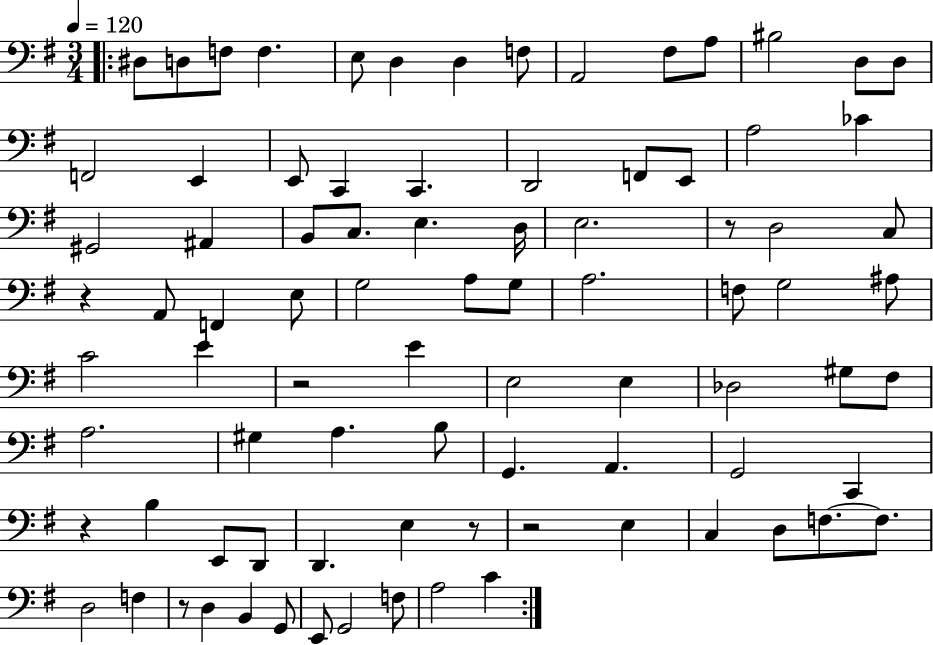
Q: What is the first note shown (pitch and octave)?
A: D#3